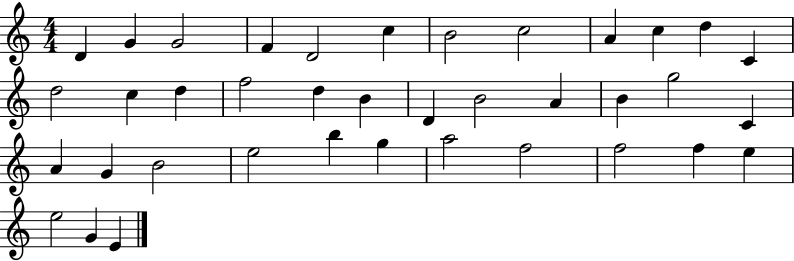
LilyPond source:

{
  \clef treble
  \numericTimeSignature
  \time 4/4
  \key c \major
  d'4 g'4 g'2 | f'4 d'2 c''4 | b'2 c''2 | a'4 c''4 d''4 c'4 | \break d''2 c''4 d''4 | f''2 d''4 b'4 | d'4 b'2 a'4 | b'4 g''2 c'4 | \break a'4 g'4 b'2 | e''2 b''4 g''4 | a''2 f''2 | f''2 f''4 e''4 | \break e''2 g'4 e'4 | \bar "|."
}